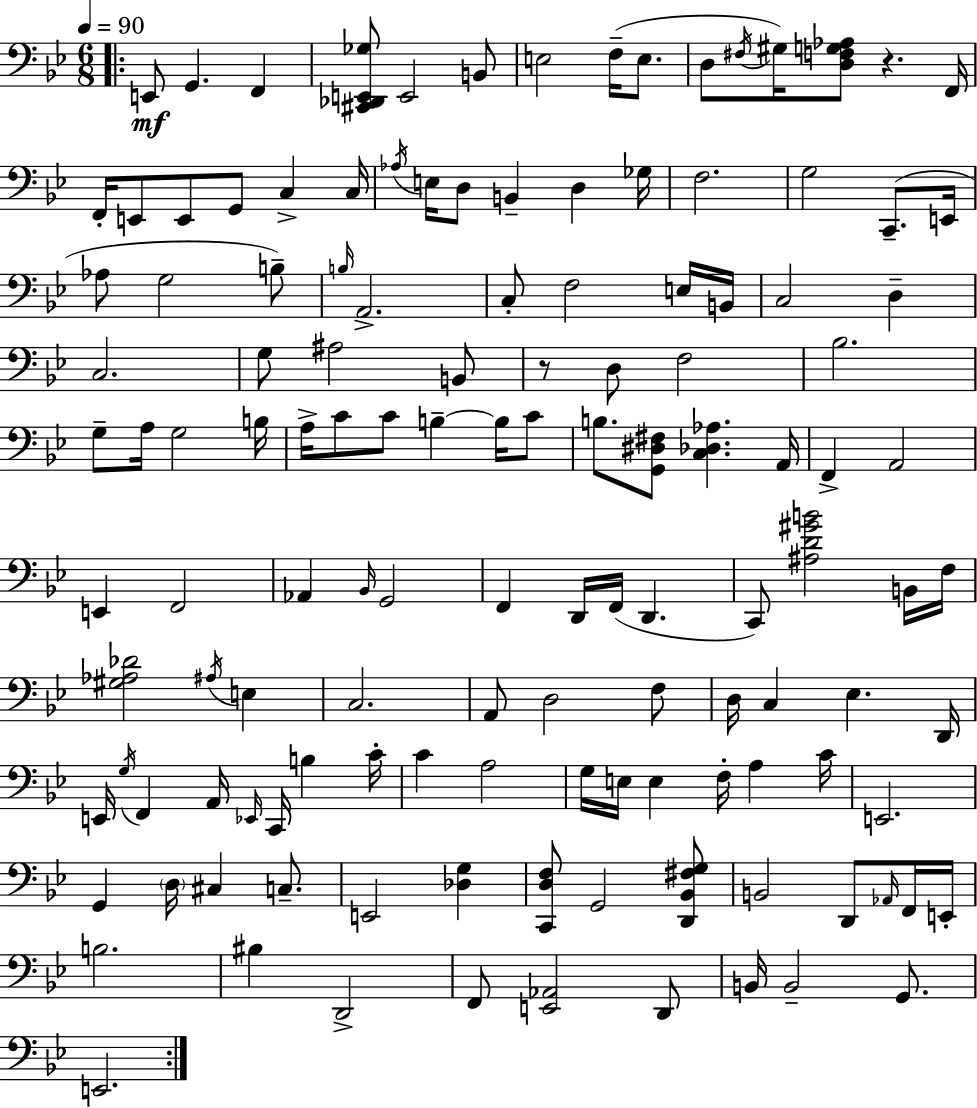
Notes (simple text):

E2/e G2/q. F2/q [C#2,Db2,E2,Gb3]/e E2/h B2/e E3/h F3/s E3/e. D3/e {F#3/s} G#3/s [D3,F3,G3,Ab3]/e R/q. F2/s F2/s E2/e E2/e G2/e C3/q C3/s {Ab3/s} E3/s D3/e B2/q D3/q Gb3/s F3/h. G3/h C2/e. E2/s Ab3/e G3/h B3/e {B3/s} A2/h. C3/e F3/h E3/s B2/s C3/h D3/q C3/h. G3/e A#3/h B2/e R/e D3/e F3/h Bb3/h. G3/e A3/s G3/h B3/s A3/s C4/e C4/e B3/q B3/s C4/e B3/e. [G2,D#3,F#3]/e [C3,Db3,Ab3]/q. A2/s F2/q A2/h E2/q F2/h Ab2/q {Bb2/s} G2/h F2/q D2/s F2/s D2/q. C2/e [A#3,D4,G#4,B4]/h B2/s F3/s [G#3,Ab3,Db4]/h {A#3/s} E3/q C3/h. A2/e D3/h F3/e D3/s C3/q Eb3/q. D2/s E2/s {G3/s} F2/q A2/s {Eb2/s} C2/s B3/q C4/s C4/q A3/h G3/s E3/s E3/q F3/s A3/q C4/s E2/h. G2/q D3/s C#3/q C3/e. E2/h [Db3,G3]/q [C2,D3,F3]/e G2/h [D2,Bb2,F#3,G3]/e B2/h D2/e {Ab2/s} F2/s E2/s B3/h. B#3/q D2/h F2/e [E2,Ab2]/h D2/e B2/s B2/h G2/e. E2/h.